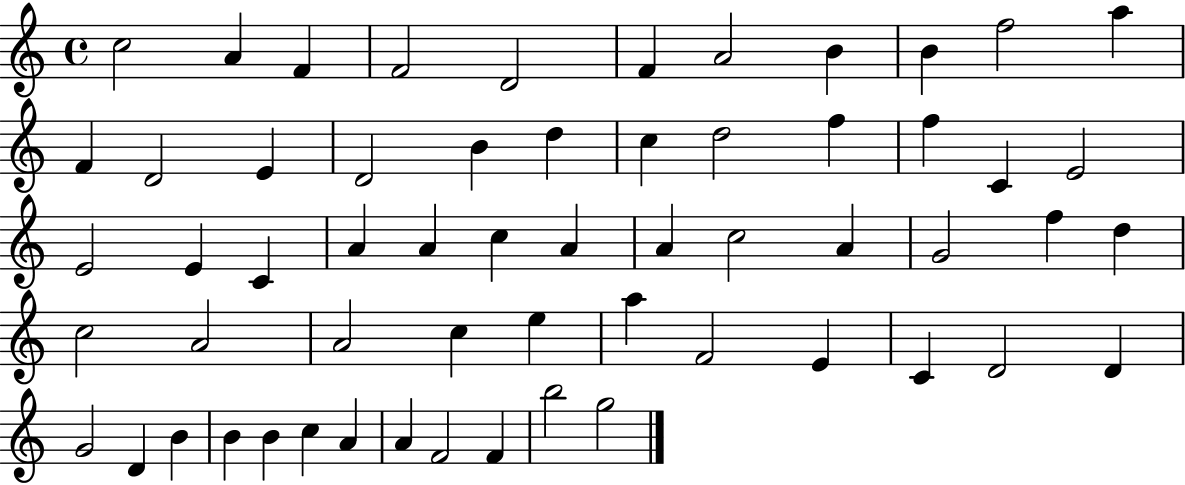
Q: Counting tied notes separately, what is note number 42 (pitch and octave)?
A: A5